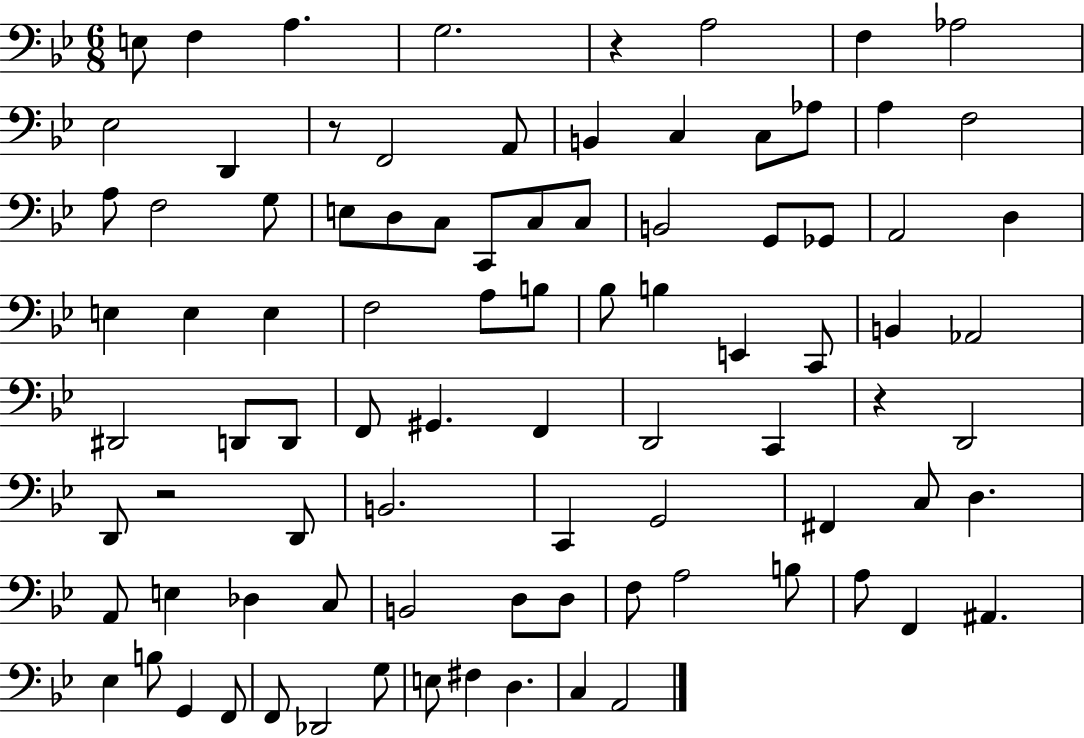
E3/e F3/q A3/q. G3/h. R/q A3/h F3/q Ab3/h Eb3/h D2/q R/e F2/h A2/e B2/q C3/q C3/e Ab3/e A3/q F3/h A3/e F3/h G3/e E3/e D3/e C3/e C2/e C3/e C3/e B2/h G2/e Gb2/e A2/h D3/q E3/q E3/q E3/q F3/h A3/e B3/e Bb3/e B3/q E2/q C2/e B2/q Ab2/h D#2/h D2/e D2/e F2/e G#2/q. F2/q D2/h C2/q R/q D2/h D2/e R/h D2/e B2/h. C2/q G2/h F#2/q C3/e D3/q. A2/e E3/q Db3/q C3/e B2/h D3/e D3/e F3/e A3/h B3/e A3/e F2/q A#2/q. Eb3/q B3/e G2/q F2/e F2/e Db2/h G3/e E3/e F#3/q D3/q. C3/q A2/h